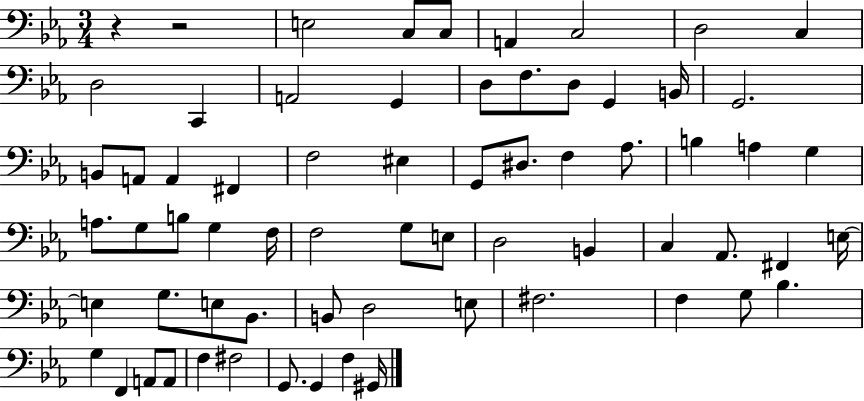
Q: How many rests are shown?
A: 2